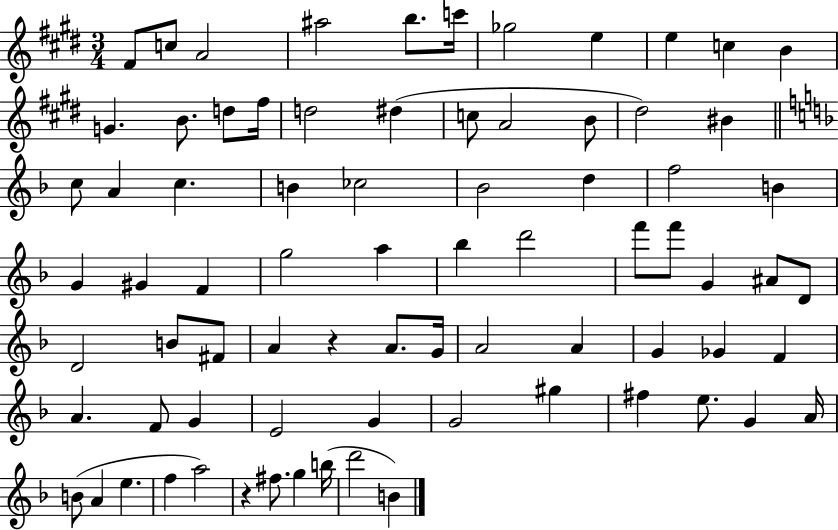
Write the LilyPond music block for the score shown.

{
  \clef treble
  \numericTimeSignature
  \time 3/4
  \key e \major
  fis'8 c''8 a'2 | ais''2 b''8. c'''16 | ges''2 e''4 | e''4 c''4 b'4 | \break g'4. b'8. d''8 fis''16 | d''2 dis''4( | c''8 a'2 b'8 | dis''2) bis'4 | \break \bar "||" \break \key f \major c''8 a'4 c''4. | b'4 ces''2 | bes'2 d''4 | f''2 b'4 | \break g'4 gis'4 f'4 | g''2 a''4 | bes''4 d'''2 | f'''8 f'''8 g'4 ais'8 d'8 | \break d'2 b'8 fis'8 | a'4 r4 a'8. g'16 | a'2 a'4 | g'4 ges'4 f'4 | \break a'4. f'8 g'4 | e'2 g'4 | g'2 gis''4 | fis''4 e''8. g'4 a'16 | \break b'8( a'4 e''4. | f''4 a''2) | r4 fis''8. g''4 b''16( | d'''2 b'4) | \break \bar "|."
}